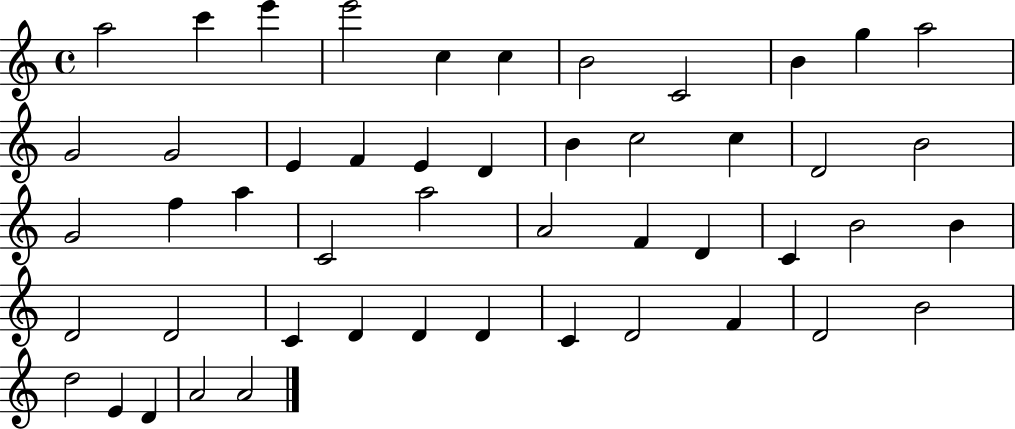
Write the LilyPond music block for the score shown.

{
  \clef treble
  \time 4/4
  \defaultTimeSignature
  \key c \major
  a''2 c'''4 e'''4 | e'''2 c''4 c''4 | b'2 c'2 | b'4 g''4 a''2 | \break g'2 g'2 | e'4 f'4 e'4 d'4 | b'4 c''2 c''4 | d'2 b'2 | \break g'2 f''4 a''4 | c'2 a''2 | a'2 f'4 d'4 | c'4 b'2 b'4 | \break d'2 d'2 | c'4 d'4 d'4 d'4 | c'4 d'2 f'4 | d'2 b'2 | \break d''2 e'4 d'4 | a'2 a'2 | \bar "|."
}